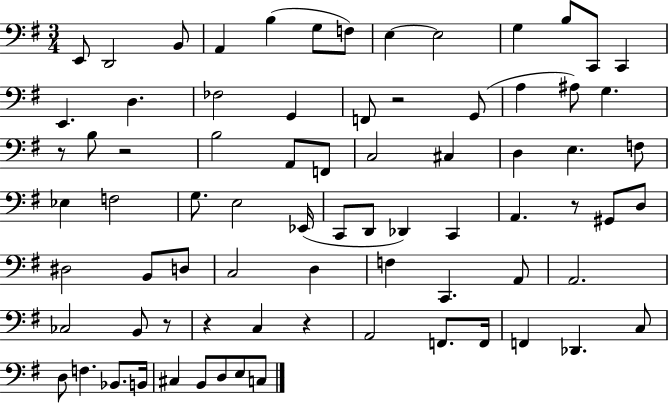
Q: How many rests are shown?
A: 7